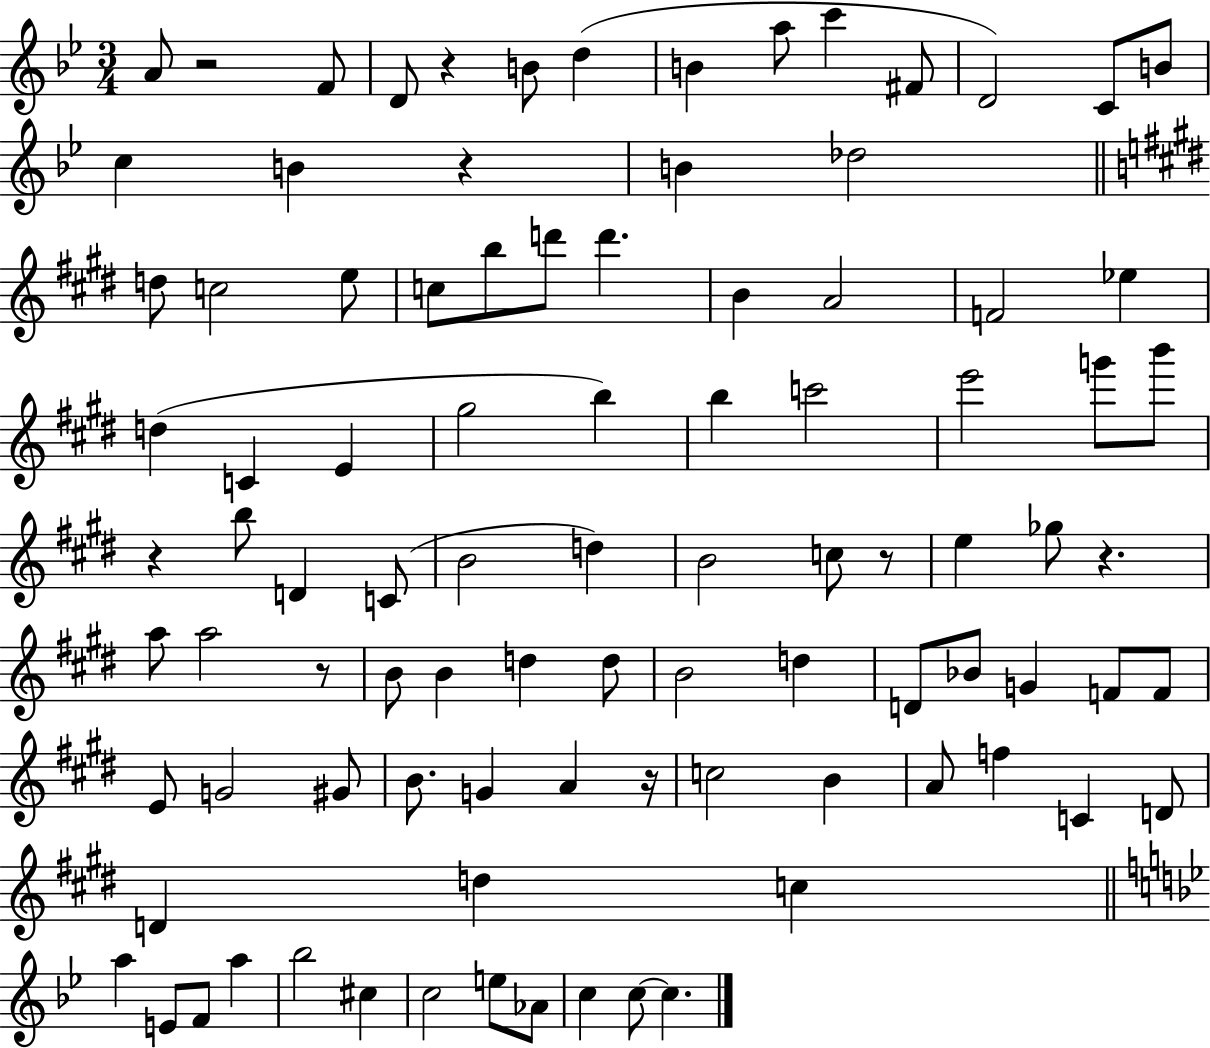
X:1
T:
M:3/4
L:1/8
K:Bb
A z4 F | D z2 =B (d2 | =B2 a c'2 ^F | D4) C =B |
c2 =B2 z2 | =B2 _d4 ||
K:E
=d =c4 e | =c b =d' =d'3 | B2 A4 | =F4 _e2 |
(=d2 =C2 E2 | g4 b2) | b2 =c'4 | e'4 =g' b' |
z2 b =D2 (=C | B4 =d2) | B4 =c z | e2 _g z3 |
a a4 z | B B2 =d2 =d | B4 =d2 | =D _B =G2 =F =F |
E =G4 ^G | B3/2 =G2 A2 z/2 | =c4 B2 | A =f2 =C2 =D |
=D2 =d2 =c2 ||
K:Bb
a2 =E F a2 | b4 ^c2 | c4 =e _A | c2 c- c3 |]